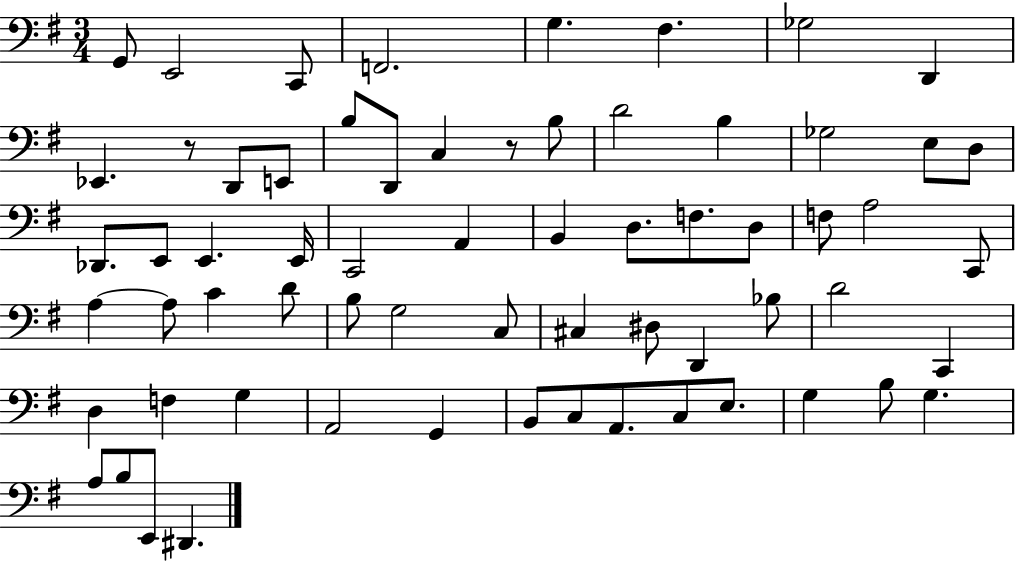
{
  \clef bass
  \numericTimeSignature
  \time 3/4
  \key g \major
  g,8 e,2 c,8 | f,2. | g4. fis4. | ges2 d,4 | \break ees,4. r8 d,8 e,8 | b8 d,8 c4 r8 b8 | d'2 b4 | ges2 e8 d8 | \break des,8. e,8 e,4. e,16 | c,2 a,4 | b,4 d8. f8. d8 | f8 a2 c,8 | \break a4~ a8 c'4 d'8 | b8 g2 c8 | cis4 dis8 d,4 bes8 | d'2 c,4 | \break d4 f4 g4 | a,2 g,4 | b,8 c8 a,8. c8 e8. | g4 b8 g4. | \break a8 b8 e,8 dis,4. | \bar "|."
}